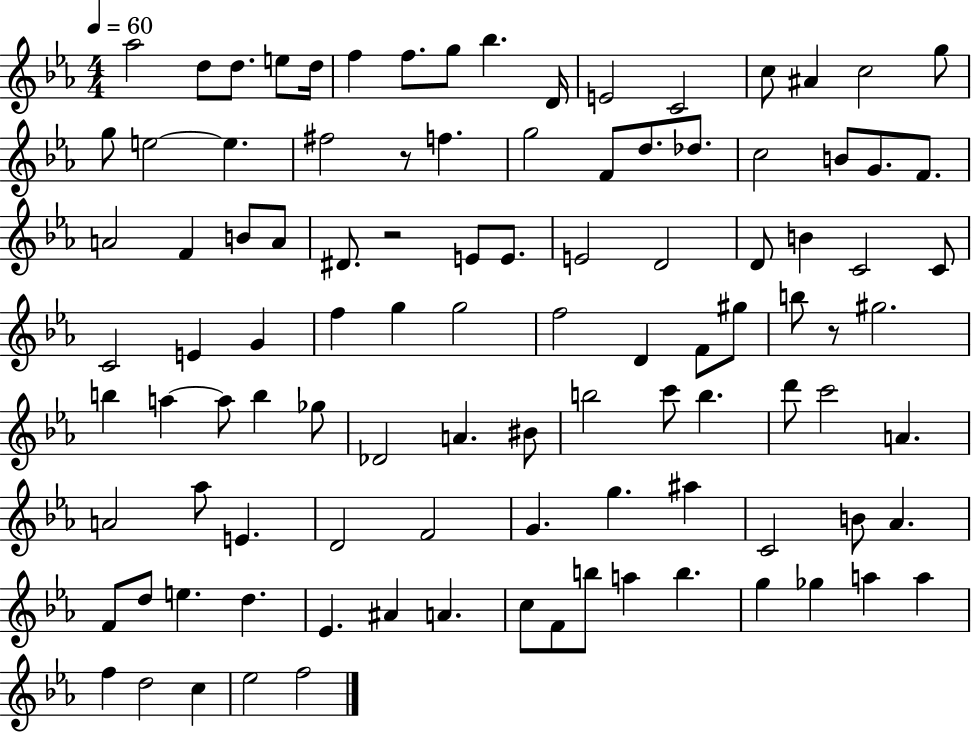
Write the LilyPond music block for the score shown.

{
  \clef treble
  \numericTimeSignature
  \time 4/4
  \key ees \major
  \tempo 4 = 60
  aes''2 d''8 d''8. e''8 d''16 | f''4 f''8. g''8 bes''4. d'16 | e'2 c'2 | c''8 ais'4 c''2 g''8 | \break g''8 e''2~ e''4. | fis''2 r8 f''4. | g''2 f'8 d''8. des''8. | c''2 b'8 g'8. f'8. | \break a'2 f'4 b'8 a'8 | dis'8. r2 e'8 e'8. | e'2 d'2 | d'8 b'4 c'2 c'8 | \break c'2 e'4 g'4 | f''4 g''4 g''2 | f''2 d'4 f'8 gis''8 | b''8 r8 gis''2. | \break b''4 a''4~ a''8 b''4 ges''8 | des'2 a'4. bis'8 | b''2 c'''8 b''4. | d'''8 c'''2 a'4. | \break a'2 aes''8 e'4. | d'2 f'2 | g'4. g''4. ais''4 | c'2 b'8 aes'4. | \break f'8 d''8 e''4. d''4. | ees'4. ais'4 a'4. | c''8 f'8 b''8 a''4 b''4. | g''4 ges''4 a''4 a''4 | \break f''4 d''2 c''4 | ees''2 f''2 | \bar "|."
}